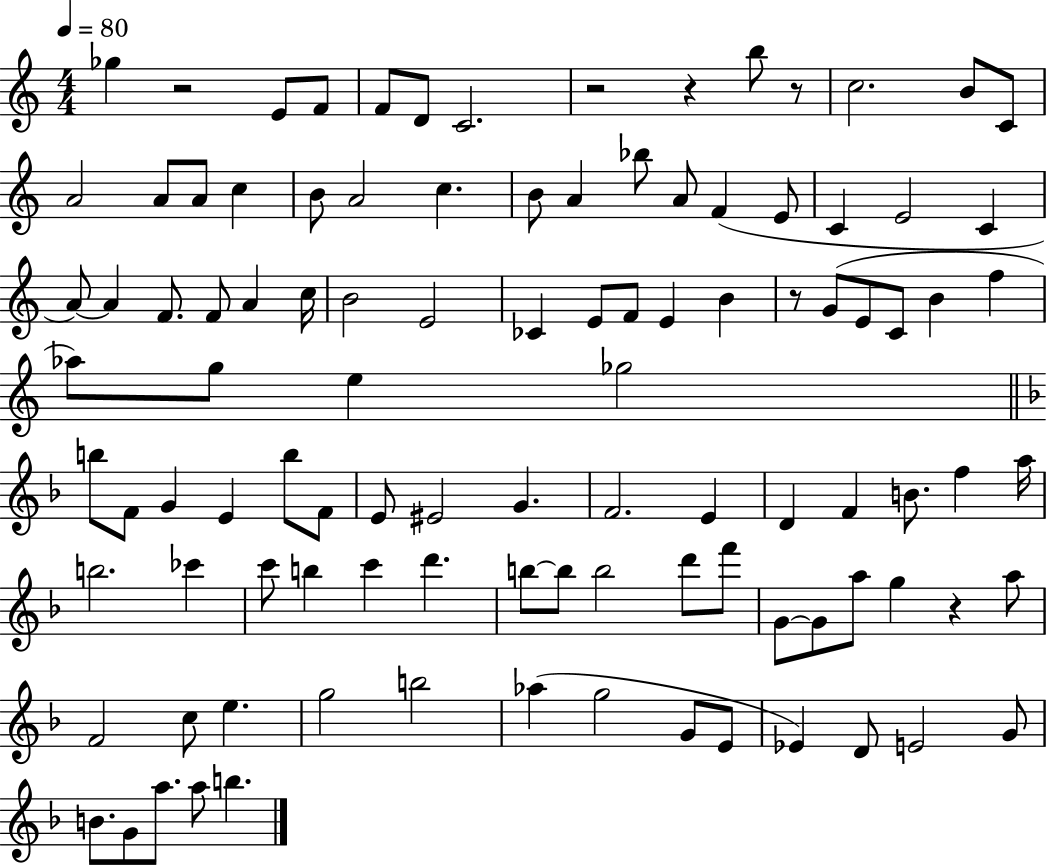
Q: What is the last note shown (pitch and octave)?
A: B5